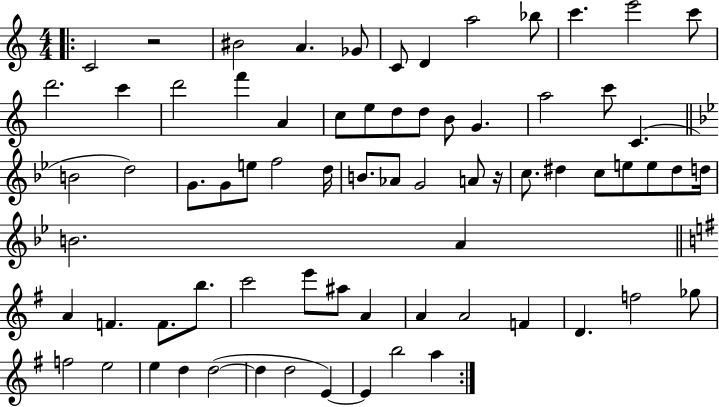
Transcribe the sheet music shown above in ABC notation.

X:1
T:
M:4/4
L:1/8
K:C
|: C4 z4 | ^B4 A3 _G | C D2 a4 _b | c'3 e'4 c' |
d'6 c'2 | d'4 f'2 A2 | c e d d B G3 | a4 c' (C3 ||
K:Bb
=B4 d4) | G3/2 G =e f4 d/2 | =B3/2 _A G4 =A z/2 | c3/2 ^d2 c =e =e ^d =d/2 |
=B6 A2 ||
K:G
A2 =F3 =F3/2 b3/2 | c'4 e' ^a =A2 | A2 A4 =F2 | D3 =f4 _g |
=f4 e4 | e2 d2 (d4- | d2 d4 E2-) | E2 b4 a2 :|